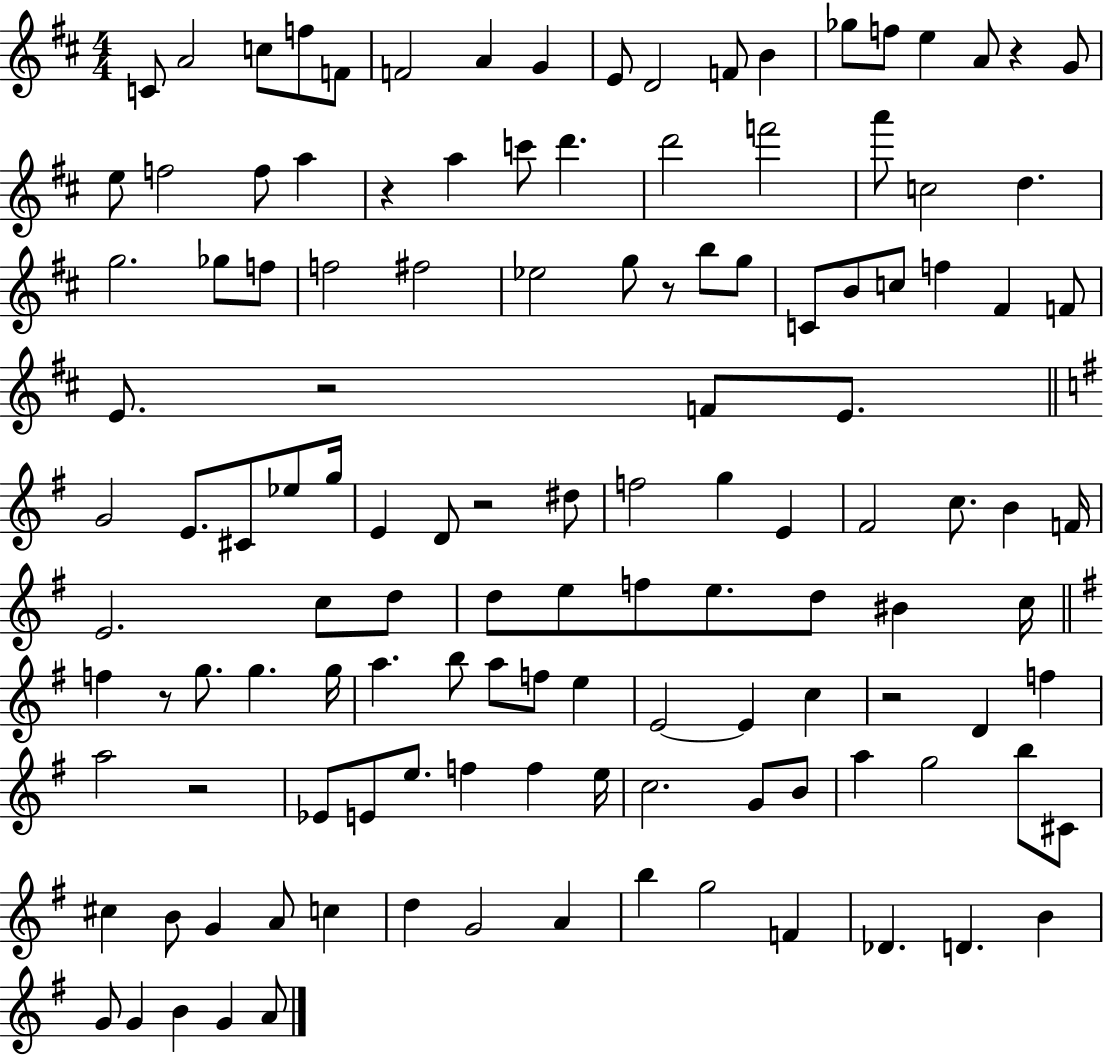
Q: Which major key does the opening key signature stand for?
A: D major